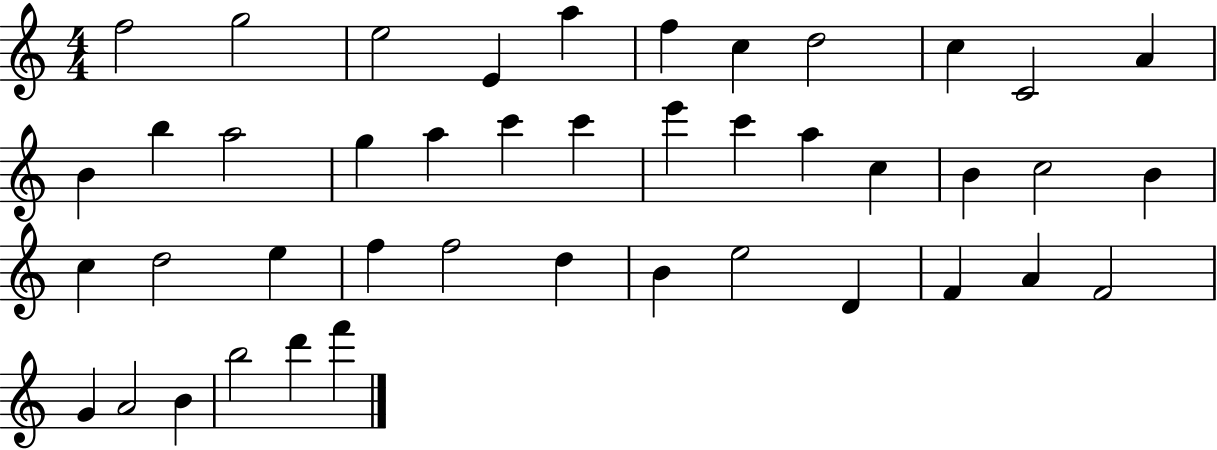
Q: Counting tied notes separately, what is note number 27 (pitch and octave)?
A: D5